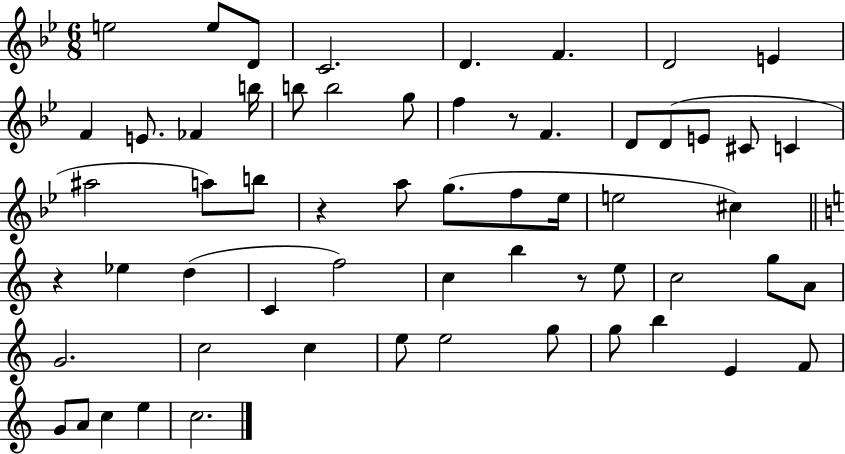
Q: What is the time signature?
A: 6/8